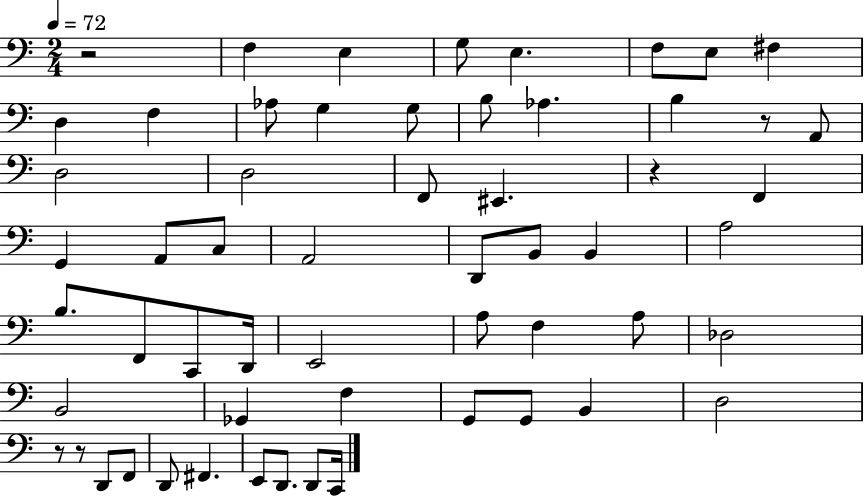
R/h F3/q E3/q G3/e E3/q. F3/e E3/e F#3/q D3/q F3/q Ab3/e G3/q G3/e B3/e Ab3/q. B3/q R/e A2/e D3/h D3/h F2/e E#2/q. R/q F2/q G2/q A2/e C3/e A2/h D2/e B2/e B2/q A3/h B3/e. F2/e C2/e D2/s E2/h A3/e F3/q A3/e Db3/h B2/h Gb2/q F3/q G2/e G2/e B2/q D3/h R/e R/e D2/e F2/e D2/e F#2/q. E2/e D2/e. D2/e C2/s